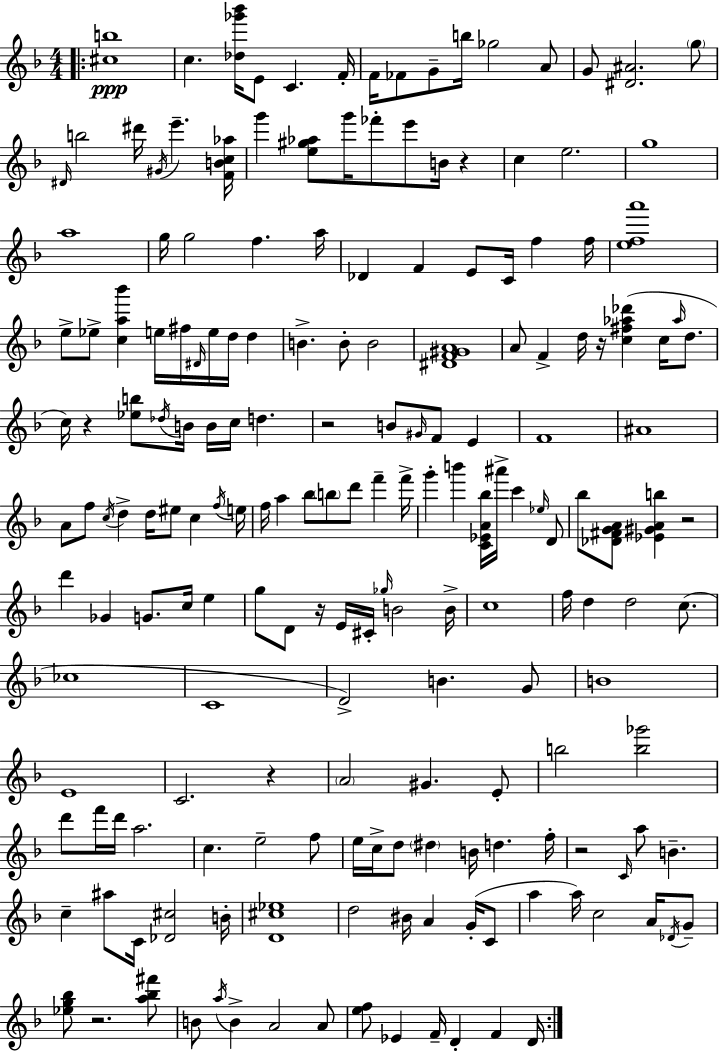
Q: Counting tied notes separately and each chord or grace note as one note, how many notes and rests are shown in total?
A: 187